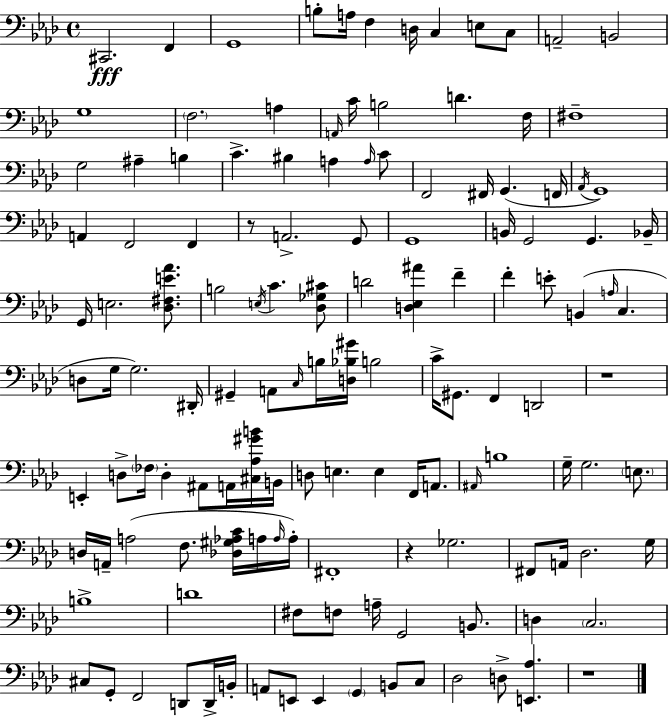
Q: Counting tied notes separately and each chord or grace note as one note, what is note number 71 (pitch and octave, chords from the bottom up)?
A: C4